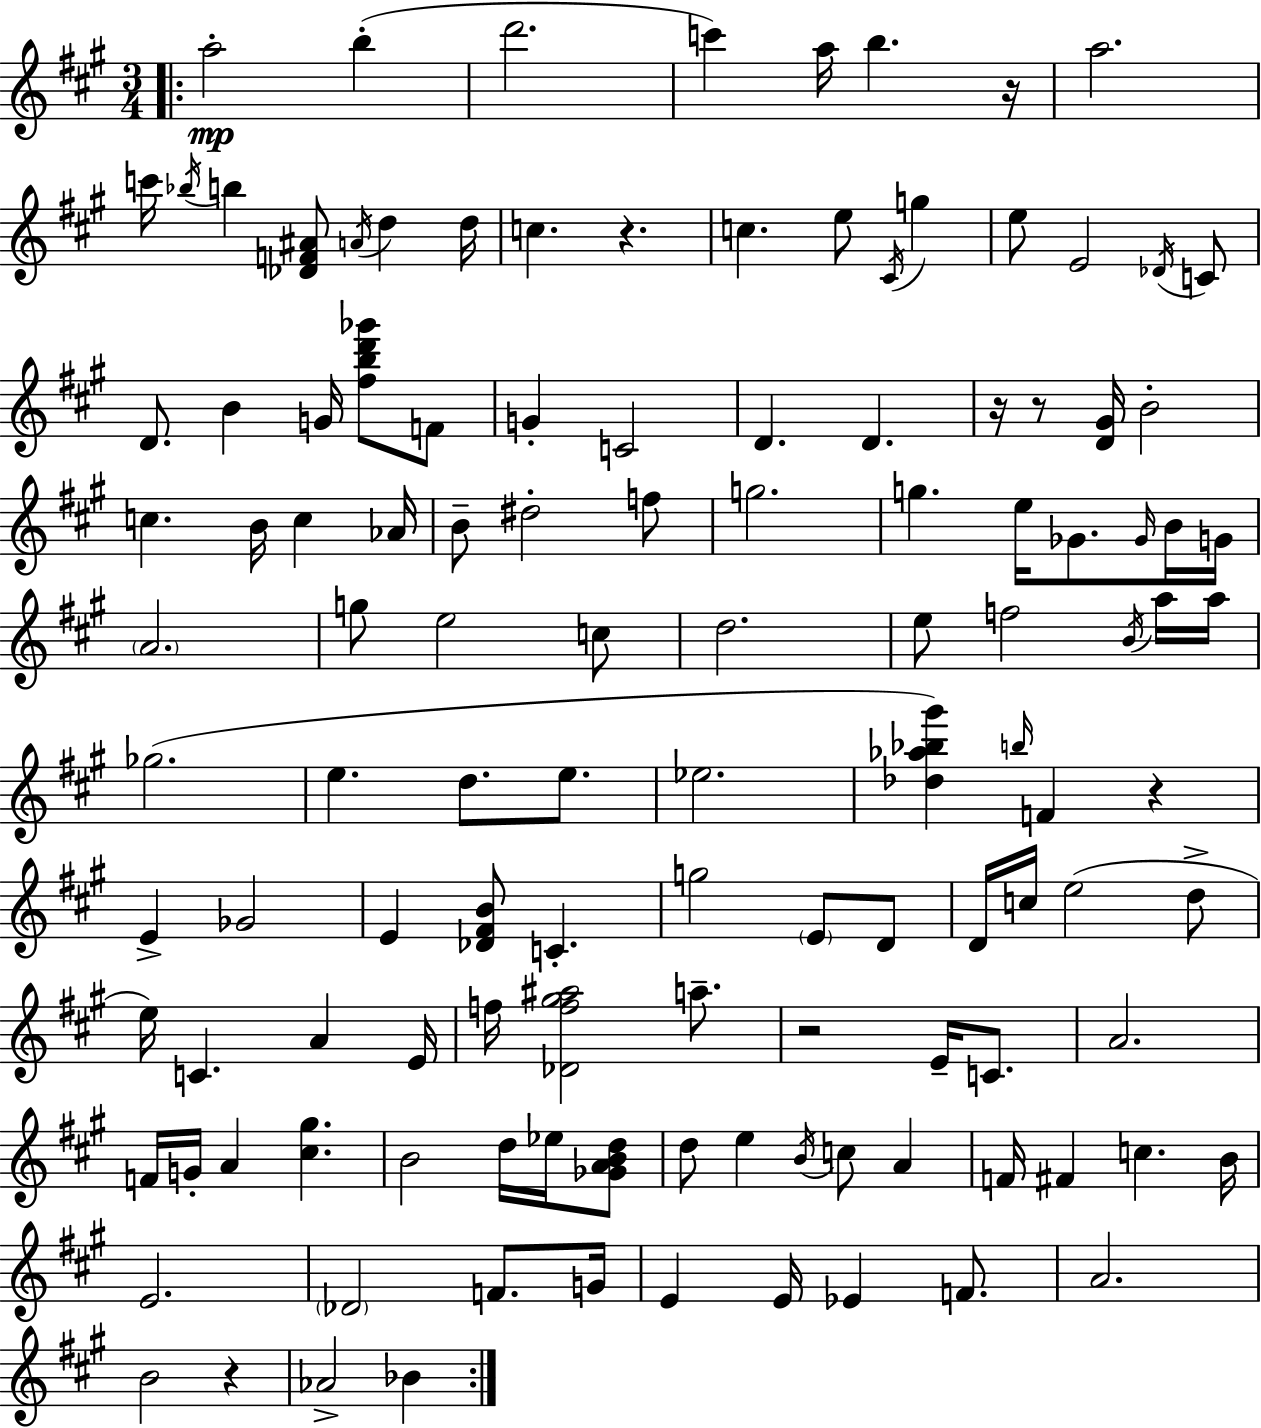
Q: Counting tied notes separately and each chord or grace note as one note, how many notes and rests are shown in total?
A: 124